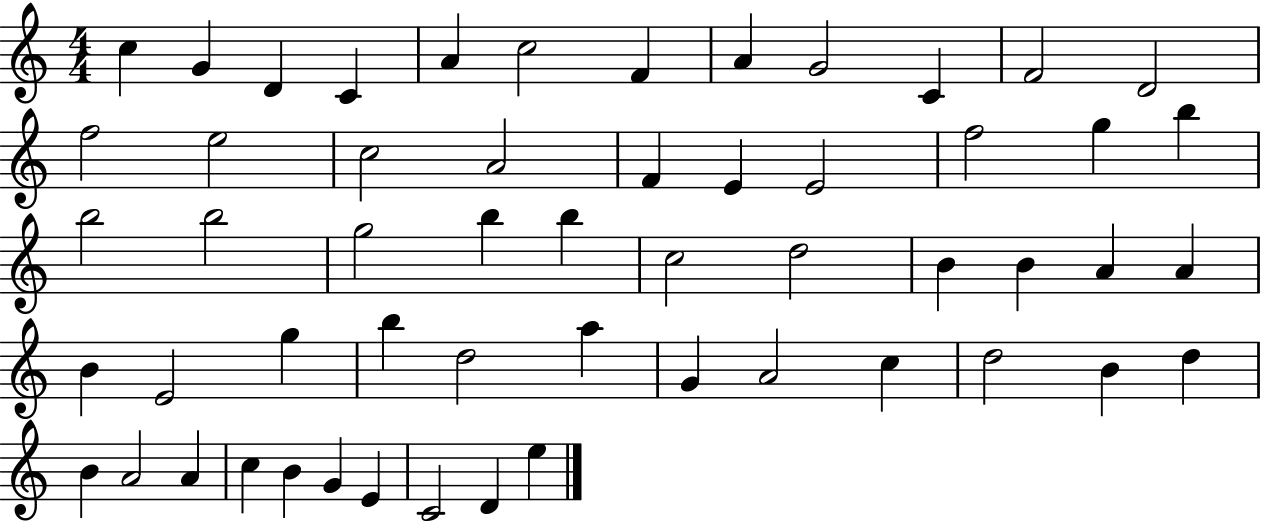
C5/q G4/q D4/q C4/q A4/q C5/h F4/q A4/q G4/h C4/q F4/h D4/h F5/h E5/h C5/h A4/h F4/q E4/q E4/h F5/h G5/q B5/q B5/h B5/h G5/h B5/q B5/q C5/h D5/h B4/q B4/q A4/q A4/q B4/q E4/h G5/q B5/q D5/h A5/q G4/q A4/h C5/q D5/h B4/q D5/q B4/q A4/h A4/q C5/q B4/q G4/q E4/q C4/h D4/q E5/q